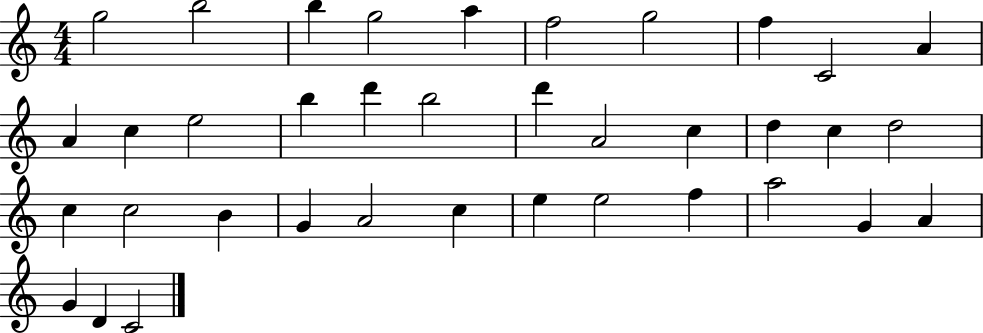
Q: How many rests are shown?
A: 0